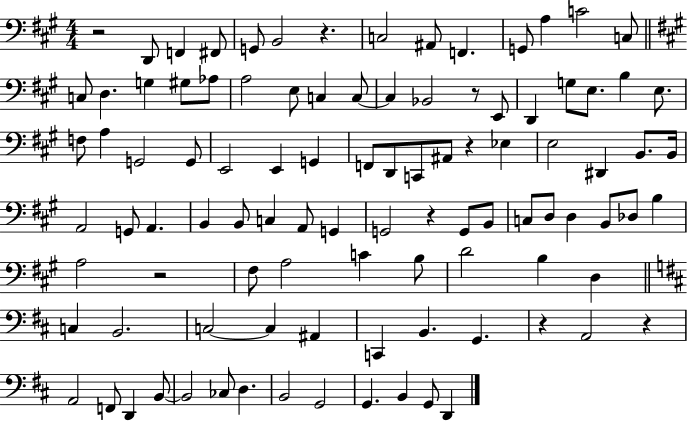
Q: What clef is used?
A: bass